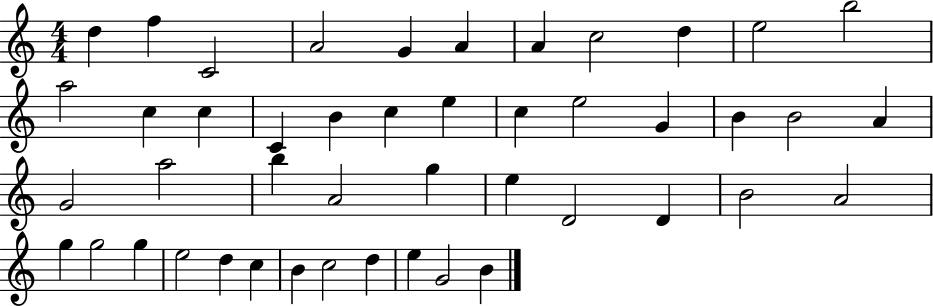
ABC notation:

X:1
T:
M:4/4
L:1/8
K:C
d2 f2 C4 | A4 G2 A2 | A2 c4 d2 | e4 b4 |
a4 c2 c2 | C2 B2 c2 e2 | c2 e4 G2 | B2 B4 A2 |
G4 a4 | b2 A4 g2 | e2 D4 D2 | B4 A4 |
g2 g4 g2 | e4 d2 c2 | B2 c4 d2 | e2 G4 B2 |]